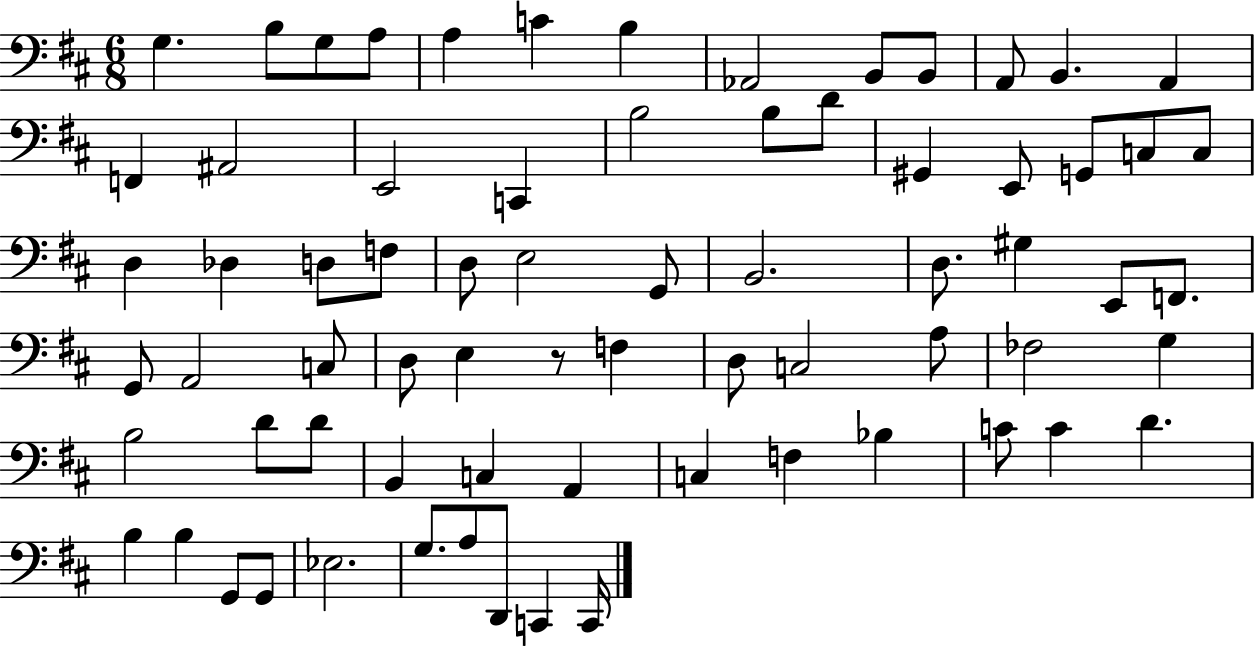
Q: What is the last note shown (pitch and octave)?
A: C2